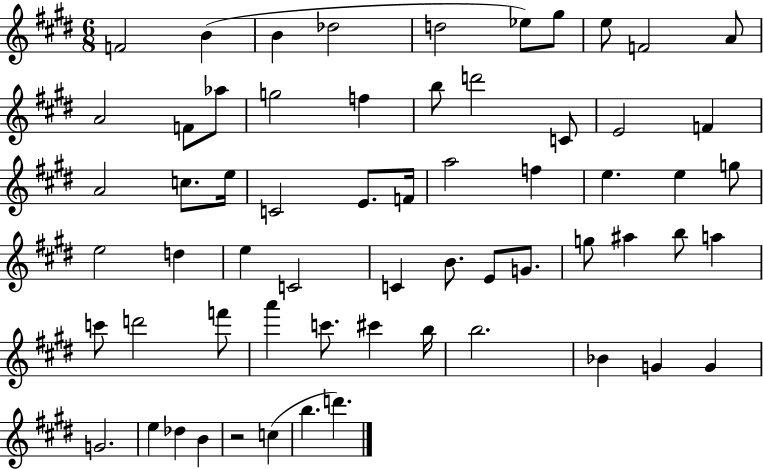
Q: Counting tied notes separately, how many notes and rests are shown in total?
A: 62